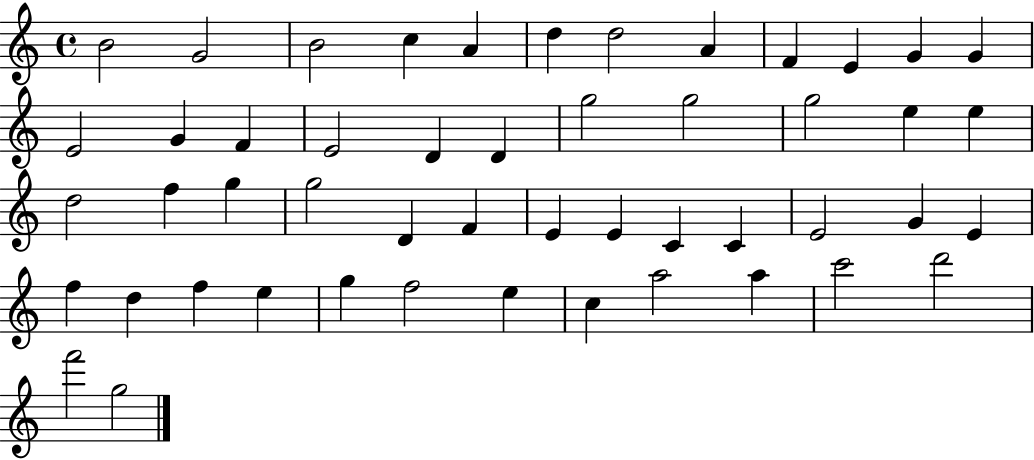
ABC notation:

X:1
T:
M:C
L:1/8
K:C
B4 G4 | B4 c2 A2 | d2 d4 A2 | F2 E2 G2 G2 |
E4 G2 F2 | E4 D2 D2 | g4 g4 | g4 e2 e2 |
d4 f2 g2 | g4 D2 F2 | E2 E2 C2 C2 | E4 G2 E2 |
f2 d2 f2 e2 | g2 f4 e2 | c2 a4 a2 | c'4 d'4 |
f'4 g4 |]